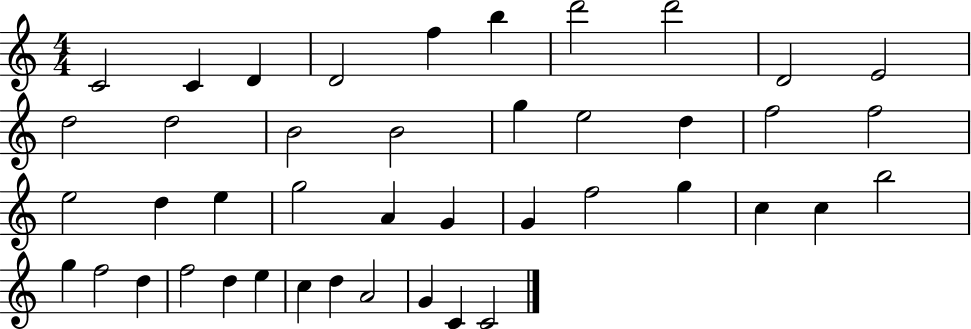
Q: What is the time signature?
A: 4/4